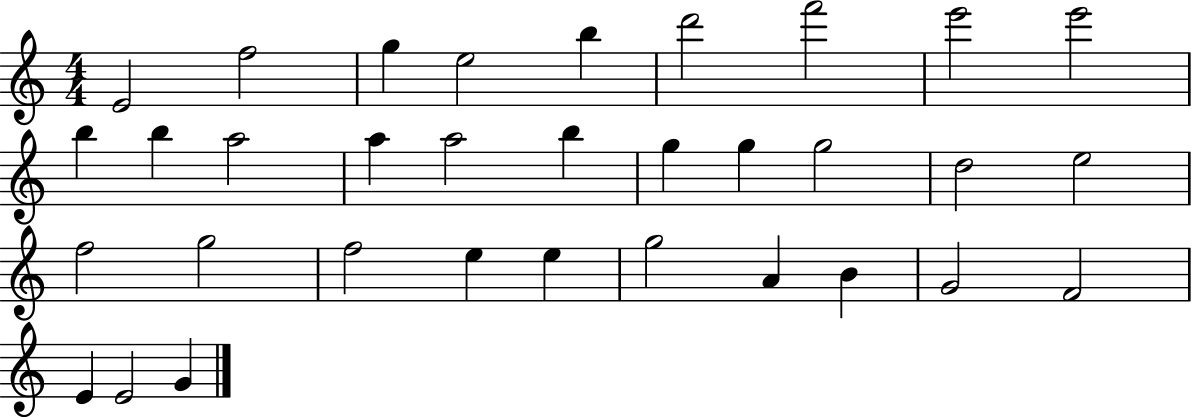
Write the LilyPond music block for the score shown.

{
  \clef treble
  \numericTimeSignature
  \time 4/4
  \key c \major
  e'2 f''2 | g''4 e''2 b''4 | d'''2 f'''2 | e'''2 e'''2 | \break b''4 b''4 a''2 | a''4 a''2 b''4 | g''4 g''4 g''2 | d''2 e''2 | \break f''2 g''2 | f''2 e''4 e''4 | g''2 a'4 b'4 | g'2 f'2 | \break e'4 e'2 g'4 | \bar "|."
}